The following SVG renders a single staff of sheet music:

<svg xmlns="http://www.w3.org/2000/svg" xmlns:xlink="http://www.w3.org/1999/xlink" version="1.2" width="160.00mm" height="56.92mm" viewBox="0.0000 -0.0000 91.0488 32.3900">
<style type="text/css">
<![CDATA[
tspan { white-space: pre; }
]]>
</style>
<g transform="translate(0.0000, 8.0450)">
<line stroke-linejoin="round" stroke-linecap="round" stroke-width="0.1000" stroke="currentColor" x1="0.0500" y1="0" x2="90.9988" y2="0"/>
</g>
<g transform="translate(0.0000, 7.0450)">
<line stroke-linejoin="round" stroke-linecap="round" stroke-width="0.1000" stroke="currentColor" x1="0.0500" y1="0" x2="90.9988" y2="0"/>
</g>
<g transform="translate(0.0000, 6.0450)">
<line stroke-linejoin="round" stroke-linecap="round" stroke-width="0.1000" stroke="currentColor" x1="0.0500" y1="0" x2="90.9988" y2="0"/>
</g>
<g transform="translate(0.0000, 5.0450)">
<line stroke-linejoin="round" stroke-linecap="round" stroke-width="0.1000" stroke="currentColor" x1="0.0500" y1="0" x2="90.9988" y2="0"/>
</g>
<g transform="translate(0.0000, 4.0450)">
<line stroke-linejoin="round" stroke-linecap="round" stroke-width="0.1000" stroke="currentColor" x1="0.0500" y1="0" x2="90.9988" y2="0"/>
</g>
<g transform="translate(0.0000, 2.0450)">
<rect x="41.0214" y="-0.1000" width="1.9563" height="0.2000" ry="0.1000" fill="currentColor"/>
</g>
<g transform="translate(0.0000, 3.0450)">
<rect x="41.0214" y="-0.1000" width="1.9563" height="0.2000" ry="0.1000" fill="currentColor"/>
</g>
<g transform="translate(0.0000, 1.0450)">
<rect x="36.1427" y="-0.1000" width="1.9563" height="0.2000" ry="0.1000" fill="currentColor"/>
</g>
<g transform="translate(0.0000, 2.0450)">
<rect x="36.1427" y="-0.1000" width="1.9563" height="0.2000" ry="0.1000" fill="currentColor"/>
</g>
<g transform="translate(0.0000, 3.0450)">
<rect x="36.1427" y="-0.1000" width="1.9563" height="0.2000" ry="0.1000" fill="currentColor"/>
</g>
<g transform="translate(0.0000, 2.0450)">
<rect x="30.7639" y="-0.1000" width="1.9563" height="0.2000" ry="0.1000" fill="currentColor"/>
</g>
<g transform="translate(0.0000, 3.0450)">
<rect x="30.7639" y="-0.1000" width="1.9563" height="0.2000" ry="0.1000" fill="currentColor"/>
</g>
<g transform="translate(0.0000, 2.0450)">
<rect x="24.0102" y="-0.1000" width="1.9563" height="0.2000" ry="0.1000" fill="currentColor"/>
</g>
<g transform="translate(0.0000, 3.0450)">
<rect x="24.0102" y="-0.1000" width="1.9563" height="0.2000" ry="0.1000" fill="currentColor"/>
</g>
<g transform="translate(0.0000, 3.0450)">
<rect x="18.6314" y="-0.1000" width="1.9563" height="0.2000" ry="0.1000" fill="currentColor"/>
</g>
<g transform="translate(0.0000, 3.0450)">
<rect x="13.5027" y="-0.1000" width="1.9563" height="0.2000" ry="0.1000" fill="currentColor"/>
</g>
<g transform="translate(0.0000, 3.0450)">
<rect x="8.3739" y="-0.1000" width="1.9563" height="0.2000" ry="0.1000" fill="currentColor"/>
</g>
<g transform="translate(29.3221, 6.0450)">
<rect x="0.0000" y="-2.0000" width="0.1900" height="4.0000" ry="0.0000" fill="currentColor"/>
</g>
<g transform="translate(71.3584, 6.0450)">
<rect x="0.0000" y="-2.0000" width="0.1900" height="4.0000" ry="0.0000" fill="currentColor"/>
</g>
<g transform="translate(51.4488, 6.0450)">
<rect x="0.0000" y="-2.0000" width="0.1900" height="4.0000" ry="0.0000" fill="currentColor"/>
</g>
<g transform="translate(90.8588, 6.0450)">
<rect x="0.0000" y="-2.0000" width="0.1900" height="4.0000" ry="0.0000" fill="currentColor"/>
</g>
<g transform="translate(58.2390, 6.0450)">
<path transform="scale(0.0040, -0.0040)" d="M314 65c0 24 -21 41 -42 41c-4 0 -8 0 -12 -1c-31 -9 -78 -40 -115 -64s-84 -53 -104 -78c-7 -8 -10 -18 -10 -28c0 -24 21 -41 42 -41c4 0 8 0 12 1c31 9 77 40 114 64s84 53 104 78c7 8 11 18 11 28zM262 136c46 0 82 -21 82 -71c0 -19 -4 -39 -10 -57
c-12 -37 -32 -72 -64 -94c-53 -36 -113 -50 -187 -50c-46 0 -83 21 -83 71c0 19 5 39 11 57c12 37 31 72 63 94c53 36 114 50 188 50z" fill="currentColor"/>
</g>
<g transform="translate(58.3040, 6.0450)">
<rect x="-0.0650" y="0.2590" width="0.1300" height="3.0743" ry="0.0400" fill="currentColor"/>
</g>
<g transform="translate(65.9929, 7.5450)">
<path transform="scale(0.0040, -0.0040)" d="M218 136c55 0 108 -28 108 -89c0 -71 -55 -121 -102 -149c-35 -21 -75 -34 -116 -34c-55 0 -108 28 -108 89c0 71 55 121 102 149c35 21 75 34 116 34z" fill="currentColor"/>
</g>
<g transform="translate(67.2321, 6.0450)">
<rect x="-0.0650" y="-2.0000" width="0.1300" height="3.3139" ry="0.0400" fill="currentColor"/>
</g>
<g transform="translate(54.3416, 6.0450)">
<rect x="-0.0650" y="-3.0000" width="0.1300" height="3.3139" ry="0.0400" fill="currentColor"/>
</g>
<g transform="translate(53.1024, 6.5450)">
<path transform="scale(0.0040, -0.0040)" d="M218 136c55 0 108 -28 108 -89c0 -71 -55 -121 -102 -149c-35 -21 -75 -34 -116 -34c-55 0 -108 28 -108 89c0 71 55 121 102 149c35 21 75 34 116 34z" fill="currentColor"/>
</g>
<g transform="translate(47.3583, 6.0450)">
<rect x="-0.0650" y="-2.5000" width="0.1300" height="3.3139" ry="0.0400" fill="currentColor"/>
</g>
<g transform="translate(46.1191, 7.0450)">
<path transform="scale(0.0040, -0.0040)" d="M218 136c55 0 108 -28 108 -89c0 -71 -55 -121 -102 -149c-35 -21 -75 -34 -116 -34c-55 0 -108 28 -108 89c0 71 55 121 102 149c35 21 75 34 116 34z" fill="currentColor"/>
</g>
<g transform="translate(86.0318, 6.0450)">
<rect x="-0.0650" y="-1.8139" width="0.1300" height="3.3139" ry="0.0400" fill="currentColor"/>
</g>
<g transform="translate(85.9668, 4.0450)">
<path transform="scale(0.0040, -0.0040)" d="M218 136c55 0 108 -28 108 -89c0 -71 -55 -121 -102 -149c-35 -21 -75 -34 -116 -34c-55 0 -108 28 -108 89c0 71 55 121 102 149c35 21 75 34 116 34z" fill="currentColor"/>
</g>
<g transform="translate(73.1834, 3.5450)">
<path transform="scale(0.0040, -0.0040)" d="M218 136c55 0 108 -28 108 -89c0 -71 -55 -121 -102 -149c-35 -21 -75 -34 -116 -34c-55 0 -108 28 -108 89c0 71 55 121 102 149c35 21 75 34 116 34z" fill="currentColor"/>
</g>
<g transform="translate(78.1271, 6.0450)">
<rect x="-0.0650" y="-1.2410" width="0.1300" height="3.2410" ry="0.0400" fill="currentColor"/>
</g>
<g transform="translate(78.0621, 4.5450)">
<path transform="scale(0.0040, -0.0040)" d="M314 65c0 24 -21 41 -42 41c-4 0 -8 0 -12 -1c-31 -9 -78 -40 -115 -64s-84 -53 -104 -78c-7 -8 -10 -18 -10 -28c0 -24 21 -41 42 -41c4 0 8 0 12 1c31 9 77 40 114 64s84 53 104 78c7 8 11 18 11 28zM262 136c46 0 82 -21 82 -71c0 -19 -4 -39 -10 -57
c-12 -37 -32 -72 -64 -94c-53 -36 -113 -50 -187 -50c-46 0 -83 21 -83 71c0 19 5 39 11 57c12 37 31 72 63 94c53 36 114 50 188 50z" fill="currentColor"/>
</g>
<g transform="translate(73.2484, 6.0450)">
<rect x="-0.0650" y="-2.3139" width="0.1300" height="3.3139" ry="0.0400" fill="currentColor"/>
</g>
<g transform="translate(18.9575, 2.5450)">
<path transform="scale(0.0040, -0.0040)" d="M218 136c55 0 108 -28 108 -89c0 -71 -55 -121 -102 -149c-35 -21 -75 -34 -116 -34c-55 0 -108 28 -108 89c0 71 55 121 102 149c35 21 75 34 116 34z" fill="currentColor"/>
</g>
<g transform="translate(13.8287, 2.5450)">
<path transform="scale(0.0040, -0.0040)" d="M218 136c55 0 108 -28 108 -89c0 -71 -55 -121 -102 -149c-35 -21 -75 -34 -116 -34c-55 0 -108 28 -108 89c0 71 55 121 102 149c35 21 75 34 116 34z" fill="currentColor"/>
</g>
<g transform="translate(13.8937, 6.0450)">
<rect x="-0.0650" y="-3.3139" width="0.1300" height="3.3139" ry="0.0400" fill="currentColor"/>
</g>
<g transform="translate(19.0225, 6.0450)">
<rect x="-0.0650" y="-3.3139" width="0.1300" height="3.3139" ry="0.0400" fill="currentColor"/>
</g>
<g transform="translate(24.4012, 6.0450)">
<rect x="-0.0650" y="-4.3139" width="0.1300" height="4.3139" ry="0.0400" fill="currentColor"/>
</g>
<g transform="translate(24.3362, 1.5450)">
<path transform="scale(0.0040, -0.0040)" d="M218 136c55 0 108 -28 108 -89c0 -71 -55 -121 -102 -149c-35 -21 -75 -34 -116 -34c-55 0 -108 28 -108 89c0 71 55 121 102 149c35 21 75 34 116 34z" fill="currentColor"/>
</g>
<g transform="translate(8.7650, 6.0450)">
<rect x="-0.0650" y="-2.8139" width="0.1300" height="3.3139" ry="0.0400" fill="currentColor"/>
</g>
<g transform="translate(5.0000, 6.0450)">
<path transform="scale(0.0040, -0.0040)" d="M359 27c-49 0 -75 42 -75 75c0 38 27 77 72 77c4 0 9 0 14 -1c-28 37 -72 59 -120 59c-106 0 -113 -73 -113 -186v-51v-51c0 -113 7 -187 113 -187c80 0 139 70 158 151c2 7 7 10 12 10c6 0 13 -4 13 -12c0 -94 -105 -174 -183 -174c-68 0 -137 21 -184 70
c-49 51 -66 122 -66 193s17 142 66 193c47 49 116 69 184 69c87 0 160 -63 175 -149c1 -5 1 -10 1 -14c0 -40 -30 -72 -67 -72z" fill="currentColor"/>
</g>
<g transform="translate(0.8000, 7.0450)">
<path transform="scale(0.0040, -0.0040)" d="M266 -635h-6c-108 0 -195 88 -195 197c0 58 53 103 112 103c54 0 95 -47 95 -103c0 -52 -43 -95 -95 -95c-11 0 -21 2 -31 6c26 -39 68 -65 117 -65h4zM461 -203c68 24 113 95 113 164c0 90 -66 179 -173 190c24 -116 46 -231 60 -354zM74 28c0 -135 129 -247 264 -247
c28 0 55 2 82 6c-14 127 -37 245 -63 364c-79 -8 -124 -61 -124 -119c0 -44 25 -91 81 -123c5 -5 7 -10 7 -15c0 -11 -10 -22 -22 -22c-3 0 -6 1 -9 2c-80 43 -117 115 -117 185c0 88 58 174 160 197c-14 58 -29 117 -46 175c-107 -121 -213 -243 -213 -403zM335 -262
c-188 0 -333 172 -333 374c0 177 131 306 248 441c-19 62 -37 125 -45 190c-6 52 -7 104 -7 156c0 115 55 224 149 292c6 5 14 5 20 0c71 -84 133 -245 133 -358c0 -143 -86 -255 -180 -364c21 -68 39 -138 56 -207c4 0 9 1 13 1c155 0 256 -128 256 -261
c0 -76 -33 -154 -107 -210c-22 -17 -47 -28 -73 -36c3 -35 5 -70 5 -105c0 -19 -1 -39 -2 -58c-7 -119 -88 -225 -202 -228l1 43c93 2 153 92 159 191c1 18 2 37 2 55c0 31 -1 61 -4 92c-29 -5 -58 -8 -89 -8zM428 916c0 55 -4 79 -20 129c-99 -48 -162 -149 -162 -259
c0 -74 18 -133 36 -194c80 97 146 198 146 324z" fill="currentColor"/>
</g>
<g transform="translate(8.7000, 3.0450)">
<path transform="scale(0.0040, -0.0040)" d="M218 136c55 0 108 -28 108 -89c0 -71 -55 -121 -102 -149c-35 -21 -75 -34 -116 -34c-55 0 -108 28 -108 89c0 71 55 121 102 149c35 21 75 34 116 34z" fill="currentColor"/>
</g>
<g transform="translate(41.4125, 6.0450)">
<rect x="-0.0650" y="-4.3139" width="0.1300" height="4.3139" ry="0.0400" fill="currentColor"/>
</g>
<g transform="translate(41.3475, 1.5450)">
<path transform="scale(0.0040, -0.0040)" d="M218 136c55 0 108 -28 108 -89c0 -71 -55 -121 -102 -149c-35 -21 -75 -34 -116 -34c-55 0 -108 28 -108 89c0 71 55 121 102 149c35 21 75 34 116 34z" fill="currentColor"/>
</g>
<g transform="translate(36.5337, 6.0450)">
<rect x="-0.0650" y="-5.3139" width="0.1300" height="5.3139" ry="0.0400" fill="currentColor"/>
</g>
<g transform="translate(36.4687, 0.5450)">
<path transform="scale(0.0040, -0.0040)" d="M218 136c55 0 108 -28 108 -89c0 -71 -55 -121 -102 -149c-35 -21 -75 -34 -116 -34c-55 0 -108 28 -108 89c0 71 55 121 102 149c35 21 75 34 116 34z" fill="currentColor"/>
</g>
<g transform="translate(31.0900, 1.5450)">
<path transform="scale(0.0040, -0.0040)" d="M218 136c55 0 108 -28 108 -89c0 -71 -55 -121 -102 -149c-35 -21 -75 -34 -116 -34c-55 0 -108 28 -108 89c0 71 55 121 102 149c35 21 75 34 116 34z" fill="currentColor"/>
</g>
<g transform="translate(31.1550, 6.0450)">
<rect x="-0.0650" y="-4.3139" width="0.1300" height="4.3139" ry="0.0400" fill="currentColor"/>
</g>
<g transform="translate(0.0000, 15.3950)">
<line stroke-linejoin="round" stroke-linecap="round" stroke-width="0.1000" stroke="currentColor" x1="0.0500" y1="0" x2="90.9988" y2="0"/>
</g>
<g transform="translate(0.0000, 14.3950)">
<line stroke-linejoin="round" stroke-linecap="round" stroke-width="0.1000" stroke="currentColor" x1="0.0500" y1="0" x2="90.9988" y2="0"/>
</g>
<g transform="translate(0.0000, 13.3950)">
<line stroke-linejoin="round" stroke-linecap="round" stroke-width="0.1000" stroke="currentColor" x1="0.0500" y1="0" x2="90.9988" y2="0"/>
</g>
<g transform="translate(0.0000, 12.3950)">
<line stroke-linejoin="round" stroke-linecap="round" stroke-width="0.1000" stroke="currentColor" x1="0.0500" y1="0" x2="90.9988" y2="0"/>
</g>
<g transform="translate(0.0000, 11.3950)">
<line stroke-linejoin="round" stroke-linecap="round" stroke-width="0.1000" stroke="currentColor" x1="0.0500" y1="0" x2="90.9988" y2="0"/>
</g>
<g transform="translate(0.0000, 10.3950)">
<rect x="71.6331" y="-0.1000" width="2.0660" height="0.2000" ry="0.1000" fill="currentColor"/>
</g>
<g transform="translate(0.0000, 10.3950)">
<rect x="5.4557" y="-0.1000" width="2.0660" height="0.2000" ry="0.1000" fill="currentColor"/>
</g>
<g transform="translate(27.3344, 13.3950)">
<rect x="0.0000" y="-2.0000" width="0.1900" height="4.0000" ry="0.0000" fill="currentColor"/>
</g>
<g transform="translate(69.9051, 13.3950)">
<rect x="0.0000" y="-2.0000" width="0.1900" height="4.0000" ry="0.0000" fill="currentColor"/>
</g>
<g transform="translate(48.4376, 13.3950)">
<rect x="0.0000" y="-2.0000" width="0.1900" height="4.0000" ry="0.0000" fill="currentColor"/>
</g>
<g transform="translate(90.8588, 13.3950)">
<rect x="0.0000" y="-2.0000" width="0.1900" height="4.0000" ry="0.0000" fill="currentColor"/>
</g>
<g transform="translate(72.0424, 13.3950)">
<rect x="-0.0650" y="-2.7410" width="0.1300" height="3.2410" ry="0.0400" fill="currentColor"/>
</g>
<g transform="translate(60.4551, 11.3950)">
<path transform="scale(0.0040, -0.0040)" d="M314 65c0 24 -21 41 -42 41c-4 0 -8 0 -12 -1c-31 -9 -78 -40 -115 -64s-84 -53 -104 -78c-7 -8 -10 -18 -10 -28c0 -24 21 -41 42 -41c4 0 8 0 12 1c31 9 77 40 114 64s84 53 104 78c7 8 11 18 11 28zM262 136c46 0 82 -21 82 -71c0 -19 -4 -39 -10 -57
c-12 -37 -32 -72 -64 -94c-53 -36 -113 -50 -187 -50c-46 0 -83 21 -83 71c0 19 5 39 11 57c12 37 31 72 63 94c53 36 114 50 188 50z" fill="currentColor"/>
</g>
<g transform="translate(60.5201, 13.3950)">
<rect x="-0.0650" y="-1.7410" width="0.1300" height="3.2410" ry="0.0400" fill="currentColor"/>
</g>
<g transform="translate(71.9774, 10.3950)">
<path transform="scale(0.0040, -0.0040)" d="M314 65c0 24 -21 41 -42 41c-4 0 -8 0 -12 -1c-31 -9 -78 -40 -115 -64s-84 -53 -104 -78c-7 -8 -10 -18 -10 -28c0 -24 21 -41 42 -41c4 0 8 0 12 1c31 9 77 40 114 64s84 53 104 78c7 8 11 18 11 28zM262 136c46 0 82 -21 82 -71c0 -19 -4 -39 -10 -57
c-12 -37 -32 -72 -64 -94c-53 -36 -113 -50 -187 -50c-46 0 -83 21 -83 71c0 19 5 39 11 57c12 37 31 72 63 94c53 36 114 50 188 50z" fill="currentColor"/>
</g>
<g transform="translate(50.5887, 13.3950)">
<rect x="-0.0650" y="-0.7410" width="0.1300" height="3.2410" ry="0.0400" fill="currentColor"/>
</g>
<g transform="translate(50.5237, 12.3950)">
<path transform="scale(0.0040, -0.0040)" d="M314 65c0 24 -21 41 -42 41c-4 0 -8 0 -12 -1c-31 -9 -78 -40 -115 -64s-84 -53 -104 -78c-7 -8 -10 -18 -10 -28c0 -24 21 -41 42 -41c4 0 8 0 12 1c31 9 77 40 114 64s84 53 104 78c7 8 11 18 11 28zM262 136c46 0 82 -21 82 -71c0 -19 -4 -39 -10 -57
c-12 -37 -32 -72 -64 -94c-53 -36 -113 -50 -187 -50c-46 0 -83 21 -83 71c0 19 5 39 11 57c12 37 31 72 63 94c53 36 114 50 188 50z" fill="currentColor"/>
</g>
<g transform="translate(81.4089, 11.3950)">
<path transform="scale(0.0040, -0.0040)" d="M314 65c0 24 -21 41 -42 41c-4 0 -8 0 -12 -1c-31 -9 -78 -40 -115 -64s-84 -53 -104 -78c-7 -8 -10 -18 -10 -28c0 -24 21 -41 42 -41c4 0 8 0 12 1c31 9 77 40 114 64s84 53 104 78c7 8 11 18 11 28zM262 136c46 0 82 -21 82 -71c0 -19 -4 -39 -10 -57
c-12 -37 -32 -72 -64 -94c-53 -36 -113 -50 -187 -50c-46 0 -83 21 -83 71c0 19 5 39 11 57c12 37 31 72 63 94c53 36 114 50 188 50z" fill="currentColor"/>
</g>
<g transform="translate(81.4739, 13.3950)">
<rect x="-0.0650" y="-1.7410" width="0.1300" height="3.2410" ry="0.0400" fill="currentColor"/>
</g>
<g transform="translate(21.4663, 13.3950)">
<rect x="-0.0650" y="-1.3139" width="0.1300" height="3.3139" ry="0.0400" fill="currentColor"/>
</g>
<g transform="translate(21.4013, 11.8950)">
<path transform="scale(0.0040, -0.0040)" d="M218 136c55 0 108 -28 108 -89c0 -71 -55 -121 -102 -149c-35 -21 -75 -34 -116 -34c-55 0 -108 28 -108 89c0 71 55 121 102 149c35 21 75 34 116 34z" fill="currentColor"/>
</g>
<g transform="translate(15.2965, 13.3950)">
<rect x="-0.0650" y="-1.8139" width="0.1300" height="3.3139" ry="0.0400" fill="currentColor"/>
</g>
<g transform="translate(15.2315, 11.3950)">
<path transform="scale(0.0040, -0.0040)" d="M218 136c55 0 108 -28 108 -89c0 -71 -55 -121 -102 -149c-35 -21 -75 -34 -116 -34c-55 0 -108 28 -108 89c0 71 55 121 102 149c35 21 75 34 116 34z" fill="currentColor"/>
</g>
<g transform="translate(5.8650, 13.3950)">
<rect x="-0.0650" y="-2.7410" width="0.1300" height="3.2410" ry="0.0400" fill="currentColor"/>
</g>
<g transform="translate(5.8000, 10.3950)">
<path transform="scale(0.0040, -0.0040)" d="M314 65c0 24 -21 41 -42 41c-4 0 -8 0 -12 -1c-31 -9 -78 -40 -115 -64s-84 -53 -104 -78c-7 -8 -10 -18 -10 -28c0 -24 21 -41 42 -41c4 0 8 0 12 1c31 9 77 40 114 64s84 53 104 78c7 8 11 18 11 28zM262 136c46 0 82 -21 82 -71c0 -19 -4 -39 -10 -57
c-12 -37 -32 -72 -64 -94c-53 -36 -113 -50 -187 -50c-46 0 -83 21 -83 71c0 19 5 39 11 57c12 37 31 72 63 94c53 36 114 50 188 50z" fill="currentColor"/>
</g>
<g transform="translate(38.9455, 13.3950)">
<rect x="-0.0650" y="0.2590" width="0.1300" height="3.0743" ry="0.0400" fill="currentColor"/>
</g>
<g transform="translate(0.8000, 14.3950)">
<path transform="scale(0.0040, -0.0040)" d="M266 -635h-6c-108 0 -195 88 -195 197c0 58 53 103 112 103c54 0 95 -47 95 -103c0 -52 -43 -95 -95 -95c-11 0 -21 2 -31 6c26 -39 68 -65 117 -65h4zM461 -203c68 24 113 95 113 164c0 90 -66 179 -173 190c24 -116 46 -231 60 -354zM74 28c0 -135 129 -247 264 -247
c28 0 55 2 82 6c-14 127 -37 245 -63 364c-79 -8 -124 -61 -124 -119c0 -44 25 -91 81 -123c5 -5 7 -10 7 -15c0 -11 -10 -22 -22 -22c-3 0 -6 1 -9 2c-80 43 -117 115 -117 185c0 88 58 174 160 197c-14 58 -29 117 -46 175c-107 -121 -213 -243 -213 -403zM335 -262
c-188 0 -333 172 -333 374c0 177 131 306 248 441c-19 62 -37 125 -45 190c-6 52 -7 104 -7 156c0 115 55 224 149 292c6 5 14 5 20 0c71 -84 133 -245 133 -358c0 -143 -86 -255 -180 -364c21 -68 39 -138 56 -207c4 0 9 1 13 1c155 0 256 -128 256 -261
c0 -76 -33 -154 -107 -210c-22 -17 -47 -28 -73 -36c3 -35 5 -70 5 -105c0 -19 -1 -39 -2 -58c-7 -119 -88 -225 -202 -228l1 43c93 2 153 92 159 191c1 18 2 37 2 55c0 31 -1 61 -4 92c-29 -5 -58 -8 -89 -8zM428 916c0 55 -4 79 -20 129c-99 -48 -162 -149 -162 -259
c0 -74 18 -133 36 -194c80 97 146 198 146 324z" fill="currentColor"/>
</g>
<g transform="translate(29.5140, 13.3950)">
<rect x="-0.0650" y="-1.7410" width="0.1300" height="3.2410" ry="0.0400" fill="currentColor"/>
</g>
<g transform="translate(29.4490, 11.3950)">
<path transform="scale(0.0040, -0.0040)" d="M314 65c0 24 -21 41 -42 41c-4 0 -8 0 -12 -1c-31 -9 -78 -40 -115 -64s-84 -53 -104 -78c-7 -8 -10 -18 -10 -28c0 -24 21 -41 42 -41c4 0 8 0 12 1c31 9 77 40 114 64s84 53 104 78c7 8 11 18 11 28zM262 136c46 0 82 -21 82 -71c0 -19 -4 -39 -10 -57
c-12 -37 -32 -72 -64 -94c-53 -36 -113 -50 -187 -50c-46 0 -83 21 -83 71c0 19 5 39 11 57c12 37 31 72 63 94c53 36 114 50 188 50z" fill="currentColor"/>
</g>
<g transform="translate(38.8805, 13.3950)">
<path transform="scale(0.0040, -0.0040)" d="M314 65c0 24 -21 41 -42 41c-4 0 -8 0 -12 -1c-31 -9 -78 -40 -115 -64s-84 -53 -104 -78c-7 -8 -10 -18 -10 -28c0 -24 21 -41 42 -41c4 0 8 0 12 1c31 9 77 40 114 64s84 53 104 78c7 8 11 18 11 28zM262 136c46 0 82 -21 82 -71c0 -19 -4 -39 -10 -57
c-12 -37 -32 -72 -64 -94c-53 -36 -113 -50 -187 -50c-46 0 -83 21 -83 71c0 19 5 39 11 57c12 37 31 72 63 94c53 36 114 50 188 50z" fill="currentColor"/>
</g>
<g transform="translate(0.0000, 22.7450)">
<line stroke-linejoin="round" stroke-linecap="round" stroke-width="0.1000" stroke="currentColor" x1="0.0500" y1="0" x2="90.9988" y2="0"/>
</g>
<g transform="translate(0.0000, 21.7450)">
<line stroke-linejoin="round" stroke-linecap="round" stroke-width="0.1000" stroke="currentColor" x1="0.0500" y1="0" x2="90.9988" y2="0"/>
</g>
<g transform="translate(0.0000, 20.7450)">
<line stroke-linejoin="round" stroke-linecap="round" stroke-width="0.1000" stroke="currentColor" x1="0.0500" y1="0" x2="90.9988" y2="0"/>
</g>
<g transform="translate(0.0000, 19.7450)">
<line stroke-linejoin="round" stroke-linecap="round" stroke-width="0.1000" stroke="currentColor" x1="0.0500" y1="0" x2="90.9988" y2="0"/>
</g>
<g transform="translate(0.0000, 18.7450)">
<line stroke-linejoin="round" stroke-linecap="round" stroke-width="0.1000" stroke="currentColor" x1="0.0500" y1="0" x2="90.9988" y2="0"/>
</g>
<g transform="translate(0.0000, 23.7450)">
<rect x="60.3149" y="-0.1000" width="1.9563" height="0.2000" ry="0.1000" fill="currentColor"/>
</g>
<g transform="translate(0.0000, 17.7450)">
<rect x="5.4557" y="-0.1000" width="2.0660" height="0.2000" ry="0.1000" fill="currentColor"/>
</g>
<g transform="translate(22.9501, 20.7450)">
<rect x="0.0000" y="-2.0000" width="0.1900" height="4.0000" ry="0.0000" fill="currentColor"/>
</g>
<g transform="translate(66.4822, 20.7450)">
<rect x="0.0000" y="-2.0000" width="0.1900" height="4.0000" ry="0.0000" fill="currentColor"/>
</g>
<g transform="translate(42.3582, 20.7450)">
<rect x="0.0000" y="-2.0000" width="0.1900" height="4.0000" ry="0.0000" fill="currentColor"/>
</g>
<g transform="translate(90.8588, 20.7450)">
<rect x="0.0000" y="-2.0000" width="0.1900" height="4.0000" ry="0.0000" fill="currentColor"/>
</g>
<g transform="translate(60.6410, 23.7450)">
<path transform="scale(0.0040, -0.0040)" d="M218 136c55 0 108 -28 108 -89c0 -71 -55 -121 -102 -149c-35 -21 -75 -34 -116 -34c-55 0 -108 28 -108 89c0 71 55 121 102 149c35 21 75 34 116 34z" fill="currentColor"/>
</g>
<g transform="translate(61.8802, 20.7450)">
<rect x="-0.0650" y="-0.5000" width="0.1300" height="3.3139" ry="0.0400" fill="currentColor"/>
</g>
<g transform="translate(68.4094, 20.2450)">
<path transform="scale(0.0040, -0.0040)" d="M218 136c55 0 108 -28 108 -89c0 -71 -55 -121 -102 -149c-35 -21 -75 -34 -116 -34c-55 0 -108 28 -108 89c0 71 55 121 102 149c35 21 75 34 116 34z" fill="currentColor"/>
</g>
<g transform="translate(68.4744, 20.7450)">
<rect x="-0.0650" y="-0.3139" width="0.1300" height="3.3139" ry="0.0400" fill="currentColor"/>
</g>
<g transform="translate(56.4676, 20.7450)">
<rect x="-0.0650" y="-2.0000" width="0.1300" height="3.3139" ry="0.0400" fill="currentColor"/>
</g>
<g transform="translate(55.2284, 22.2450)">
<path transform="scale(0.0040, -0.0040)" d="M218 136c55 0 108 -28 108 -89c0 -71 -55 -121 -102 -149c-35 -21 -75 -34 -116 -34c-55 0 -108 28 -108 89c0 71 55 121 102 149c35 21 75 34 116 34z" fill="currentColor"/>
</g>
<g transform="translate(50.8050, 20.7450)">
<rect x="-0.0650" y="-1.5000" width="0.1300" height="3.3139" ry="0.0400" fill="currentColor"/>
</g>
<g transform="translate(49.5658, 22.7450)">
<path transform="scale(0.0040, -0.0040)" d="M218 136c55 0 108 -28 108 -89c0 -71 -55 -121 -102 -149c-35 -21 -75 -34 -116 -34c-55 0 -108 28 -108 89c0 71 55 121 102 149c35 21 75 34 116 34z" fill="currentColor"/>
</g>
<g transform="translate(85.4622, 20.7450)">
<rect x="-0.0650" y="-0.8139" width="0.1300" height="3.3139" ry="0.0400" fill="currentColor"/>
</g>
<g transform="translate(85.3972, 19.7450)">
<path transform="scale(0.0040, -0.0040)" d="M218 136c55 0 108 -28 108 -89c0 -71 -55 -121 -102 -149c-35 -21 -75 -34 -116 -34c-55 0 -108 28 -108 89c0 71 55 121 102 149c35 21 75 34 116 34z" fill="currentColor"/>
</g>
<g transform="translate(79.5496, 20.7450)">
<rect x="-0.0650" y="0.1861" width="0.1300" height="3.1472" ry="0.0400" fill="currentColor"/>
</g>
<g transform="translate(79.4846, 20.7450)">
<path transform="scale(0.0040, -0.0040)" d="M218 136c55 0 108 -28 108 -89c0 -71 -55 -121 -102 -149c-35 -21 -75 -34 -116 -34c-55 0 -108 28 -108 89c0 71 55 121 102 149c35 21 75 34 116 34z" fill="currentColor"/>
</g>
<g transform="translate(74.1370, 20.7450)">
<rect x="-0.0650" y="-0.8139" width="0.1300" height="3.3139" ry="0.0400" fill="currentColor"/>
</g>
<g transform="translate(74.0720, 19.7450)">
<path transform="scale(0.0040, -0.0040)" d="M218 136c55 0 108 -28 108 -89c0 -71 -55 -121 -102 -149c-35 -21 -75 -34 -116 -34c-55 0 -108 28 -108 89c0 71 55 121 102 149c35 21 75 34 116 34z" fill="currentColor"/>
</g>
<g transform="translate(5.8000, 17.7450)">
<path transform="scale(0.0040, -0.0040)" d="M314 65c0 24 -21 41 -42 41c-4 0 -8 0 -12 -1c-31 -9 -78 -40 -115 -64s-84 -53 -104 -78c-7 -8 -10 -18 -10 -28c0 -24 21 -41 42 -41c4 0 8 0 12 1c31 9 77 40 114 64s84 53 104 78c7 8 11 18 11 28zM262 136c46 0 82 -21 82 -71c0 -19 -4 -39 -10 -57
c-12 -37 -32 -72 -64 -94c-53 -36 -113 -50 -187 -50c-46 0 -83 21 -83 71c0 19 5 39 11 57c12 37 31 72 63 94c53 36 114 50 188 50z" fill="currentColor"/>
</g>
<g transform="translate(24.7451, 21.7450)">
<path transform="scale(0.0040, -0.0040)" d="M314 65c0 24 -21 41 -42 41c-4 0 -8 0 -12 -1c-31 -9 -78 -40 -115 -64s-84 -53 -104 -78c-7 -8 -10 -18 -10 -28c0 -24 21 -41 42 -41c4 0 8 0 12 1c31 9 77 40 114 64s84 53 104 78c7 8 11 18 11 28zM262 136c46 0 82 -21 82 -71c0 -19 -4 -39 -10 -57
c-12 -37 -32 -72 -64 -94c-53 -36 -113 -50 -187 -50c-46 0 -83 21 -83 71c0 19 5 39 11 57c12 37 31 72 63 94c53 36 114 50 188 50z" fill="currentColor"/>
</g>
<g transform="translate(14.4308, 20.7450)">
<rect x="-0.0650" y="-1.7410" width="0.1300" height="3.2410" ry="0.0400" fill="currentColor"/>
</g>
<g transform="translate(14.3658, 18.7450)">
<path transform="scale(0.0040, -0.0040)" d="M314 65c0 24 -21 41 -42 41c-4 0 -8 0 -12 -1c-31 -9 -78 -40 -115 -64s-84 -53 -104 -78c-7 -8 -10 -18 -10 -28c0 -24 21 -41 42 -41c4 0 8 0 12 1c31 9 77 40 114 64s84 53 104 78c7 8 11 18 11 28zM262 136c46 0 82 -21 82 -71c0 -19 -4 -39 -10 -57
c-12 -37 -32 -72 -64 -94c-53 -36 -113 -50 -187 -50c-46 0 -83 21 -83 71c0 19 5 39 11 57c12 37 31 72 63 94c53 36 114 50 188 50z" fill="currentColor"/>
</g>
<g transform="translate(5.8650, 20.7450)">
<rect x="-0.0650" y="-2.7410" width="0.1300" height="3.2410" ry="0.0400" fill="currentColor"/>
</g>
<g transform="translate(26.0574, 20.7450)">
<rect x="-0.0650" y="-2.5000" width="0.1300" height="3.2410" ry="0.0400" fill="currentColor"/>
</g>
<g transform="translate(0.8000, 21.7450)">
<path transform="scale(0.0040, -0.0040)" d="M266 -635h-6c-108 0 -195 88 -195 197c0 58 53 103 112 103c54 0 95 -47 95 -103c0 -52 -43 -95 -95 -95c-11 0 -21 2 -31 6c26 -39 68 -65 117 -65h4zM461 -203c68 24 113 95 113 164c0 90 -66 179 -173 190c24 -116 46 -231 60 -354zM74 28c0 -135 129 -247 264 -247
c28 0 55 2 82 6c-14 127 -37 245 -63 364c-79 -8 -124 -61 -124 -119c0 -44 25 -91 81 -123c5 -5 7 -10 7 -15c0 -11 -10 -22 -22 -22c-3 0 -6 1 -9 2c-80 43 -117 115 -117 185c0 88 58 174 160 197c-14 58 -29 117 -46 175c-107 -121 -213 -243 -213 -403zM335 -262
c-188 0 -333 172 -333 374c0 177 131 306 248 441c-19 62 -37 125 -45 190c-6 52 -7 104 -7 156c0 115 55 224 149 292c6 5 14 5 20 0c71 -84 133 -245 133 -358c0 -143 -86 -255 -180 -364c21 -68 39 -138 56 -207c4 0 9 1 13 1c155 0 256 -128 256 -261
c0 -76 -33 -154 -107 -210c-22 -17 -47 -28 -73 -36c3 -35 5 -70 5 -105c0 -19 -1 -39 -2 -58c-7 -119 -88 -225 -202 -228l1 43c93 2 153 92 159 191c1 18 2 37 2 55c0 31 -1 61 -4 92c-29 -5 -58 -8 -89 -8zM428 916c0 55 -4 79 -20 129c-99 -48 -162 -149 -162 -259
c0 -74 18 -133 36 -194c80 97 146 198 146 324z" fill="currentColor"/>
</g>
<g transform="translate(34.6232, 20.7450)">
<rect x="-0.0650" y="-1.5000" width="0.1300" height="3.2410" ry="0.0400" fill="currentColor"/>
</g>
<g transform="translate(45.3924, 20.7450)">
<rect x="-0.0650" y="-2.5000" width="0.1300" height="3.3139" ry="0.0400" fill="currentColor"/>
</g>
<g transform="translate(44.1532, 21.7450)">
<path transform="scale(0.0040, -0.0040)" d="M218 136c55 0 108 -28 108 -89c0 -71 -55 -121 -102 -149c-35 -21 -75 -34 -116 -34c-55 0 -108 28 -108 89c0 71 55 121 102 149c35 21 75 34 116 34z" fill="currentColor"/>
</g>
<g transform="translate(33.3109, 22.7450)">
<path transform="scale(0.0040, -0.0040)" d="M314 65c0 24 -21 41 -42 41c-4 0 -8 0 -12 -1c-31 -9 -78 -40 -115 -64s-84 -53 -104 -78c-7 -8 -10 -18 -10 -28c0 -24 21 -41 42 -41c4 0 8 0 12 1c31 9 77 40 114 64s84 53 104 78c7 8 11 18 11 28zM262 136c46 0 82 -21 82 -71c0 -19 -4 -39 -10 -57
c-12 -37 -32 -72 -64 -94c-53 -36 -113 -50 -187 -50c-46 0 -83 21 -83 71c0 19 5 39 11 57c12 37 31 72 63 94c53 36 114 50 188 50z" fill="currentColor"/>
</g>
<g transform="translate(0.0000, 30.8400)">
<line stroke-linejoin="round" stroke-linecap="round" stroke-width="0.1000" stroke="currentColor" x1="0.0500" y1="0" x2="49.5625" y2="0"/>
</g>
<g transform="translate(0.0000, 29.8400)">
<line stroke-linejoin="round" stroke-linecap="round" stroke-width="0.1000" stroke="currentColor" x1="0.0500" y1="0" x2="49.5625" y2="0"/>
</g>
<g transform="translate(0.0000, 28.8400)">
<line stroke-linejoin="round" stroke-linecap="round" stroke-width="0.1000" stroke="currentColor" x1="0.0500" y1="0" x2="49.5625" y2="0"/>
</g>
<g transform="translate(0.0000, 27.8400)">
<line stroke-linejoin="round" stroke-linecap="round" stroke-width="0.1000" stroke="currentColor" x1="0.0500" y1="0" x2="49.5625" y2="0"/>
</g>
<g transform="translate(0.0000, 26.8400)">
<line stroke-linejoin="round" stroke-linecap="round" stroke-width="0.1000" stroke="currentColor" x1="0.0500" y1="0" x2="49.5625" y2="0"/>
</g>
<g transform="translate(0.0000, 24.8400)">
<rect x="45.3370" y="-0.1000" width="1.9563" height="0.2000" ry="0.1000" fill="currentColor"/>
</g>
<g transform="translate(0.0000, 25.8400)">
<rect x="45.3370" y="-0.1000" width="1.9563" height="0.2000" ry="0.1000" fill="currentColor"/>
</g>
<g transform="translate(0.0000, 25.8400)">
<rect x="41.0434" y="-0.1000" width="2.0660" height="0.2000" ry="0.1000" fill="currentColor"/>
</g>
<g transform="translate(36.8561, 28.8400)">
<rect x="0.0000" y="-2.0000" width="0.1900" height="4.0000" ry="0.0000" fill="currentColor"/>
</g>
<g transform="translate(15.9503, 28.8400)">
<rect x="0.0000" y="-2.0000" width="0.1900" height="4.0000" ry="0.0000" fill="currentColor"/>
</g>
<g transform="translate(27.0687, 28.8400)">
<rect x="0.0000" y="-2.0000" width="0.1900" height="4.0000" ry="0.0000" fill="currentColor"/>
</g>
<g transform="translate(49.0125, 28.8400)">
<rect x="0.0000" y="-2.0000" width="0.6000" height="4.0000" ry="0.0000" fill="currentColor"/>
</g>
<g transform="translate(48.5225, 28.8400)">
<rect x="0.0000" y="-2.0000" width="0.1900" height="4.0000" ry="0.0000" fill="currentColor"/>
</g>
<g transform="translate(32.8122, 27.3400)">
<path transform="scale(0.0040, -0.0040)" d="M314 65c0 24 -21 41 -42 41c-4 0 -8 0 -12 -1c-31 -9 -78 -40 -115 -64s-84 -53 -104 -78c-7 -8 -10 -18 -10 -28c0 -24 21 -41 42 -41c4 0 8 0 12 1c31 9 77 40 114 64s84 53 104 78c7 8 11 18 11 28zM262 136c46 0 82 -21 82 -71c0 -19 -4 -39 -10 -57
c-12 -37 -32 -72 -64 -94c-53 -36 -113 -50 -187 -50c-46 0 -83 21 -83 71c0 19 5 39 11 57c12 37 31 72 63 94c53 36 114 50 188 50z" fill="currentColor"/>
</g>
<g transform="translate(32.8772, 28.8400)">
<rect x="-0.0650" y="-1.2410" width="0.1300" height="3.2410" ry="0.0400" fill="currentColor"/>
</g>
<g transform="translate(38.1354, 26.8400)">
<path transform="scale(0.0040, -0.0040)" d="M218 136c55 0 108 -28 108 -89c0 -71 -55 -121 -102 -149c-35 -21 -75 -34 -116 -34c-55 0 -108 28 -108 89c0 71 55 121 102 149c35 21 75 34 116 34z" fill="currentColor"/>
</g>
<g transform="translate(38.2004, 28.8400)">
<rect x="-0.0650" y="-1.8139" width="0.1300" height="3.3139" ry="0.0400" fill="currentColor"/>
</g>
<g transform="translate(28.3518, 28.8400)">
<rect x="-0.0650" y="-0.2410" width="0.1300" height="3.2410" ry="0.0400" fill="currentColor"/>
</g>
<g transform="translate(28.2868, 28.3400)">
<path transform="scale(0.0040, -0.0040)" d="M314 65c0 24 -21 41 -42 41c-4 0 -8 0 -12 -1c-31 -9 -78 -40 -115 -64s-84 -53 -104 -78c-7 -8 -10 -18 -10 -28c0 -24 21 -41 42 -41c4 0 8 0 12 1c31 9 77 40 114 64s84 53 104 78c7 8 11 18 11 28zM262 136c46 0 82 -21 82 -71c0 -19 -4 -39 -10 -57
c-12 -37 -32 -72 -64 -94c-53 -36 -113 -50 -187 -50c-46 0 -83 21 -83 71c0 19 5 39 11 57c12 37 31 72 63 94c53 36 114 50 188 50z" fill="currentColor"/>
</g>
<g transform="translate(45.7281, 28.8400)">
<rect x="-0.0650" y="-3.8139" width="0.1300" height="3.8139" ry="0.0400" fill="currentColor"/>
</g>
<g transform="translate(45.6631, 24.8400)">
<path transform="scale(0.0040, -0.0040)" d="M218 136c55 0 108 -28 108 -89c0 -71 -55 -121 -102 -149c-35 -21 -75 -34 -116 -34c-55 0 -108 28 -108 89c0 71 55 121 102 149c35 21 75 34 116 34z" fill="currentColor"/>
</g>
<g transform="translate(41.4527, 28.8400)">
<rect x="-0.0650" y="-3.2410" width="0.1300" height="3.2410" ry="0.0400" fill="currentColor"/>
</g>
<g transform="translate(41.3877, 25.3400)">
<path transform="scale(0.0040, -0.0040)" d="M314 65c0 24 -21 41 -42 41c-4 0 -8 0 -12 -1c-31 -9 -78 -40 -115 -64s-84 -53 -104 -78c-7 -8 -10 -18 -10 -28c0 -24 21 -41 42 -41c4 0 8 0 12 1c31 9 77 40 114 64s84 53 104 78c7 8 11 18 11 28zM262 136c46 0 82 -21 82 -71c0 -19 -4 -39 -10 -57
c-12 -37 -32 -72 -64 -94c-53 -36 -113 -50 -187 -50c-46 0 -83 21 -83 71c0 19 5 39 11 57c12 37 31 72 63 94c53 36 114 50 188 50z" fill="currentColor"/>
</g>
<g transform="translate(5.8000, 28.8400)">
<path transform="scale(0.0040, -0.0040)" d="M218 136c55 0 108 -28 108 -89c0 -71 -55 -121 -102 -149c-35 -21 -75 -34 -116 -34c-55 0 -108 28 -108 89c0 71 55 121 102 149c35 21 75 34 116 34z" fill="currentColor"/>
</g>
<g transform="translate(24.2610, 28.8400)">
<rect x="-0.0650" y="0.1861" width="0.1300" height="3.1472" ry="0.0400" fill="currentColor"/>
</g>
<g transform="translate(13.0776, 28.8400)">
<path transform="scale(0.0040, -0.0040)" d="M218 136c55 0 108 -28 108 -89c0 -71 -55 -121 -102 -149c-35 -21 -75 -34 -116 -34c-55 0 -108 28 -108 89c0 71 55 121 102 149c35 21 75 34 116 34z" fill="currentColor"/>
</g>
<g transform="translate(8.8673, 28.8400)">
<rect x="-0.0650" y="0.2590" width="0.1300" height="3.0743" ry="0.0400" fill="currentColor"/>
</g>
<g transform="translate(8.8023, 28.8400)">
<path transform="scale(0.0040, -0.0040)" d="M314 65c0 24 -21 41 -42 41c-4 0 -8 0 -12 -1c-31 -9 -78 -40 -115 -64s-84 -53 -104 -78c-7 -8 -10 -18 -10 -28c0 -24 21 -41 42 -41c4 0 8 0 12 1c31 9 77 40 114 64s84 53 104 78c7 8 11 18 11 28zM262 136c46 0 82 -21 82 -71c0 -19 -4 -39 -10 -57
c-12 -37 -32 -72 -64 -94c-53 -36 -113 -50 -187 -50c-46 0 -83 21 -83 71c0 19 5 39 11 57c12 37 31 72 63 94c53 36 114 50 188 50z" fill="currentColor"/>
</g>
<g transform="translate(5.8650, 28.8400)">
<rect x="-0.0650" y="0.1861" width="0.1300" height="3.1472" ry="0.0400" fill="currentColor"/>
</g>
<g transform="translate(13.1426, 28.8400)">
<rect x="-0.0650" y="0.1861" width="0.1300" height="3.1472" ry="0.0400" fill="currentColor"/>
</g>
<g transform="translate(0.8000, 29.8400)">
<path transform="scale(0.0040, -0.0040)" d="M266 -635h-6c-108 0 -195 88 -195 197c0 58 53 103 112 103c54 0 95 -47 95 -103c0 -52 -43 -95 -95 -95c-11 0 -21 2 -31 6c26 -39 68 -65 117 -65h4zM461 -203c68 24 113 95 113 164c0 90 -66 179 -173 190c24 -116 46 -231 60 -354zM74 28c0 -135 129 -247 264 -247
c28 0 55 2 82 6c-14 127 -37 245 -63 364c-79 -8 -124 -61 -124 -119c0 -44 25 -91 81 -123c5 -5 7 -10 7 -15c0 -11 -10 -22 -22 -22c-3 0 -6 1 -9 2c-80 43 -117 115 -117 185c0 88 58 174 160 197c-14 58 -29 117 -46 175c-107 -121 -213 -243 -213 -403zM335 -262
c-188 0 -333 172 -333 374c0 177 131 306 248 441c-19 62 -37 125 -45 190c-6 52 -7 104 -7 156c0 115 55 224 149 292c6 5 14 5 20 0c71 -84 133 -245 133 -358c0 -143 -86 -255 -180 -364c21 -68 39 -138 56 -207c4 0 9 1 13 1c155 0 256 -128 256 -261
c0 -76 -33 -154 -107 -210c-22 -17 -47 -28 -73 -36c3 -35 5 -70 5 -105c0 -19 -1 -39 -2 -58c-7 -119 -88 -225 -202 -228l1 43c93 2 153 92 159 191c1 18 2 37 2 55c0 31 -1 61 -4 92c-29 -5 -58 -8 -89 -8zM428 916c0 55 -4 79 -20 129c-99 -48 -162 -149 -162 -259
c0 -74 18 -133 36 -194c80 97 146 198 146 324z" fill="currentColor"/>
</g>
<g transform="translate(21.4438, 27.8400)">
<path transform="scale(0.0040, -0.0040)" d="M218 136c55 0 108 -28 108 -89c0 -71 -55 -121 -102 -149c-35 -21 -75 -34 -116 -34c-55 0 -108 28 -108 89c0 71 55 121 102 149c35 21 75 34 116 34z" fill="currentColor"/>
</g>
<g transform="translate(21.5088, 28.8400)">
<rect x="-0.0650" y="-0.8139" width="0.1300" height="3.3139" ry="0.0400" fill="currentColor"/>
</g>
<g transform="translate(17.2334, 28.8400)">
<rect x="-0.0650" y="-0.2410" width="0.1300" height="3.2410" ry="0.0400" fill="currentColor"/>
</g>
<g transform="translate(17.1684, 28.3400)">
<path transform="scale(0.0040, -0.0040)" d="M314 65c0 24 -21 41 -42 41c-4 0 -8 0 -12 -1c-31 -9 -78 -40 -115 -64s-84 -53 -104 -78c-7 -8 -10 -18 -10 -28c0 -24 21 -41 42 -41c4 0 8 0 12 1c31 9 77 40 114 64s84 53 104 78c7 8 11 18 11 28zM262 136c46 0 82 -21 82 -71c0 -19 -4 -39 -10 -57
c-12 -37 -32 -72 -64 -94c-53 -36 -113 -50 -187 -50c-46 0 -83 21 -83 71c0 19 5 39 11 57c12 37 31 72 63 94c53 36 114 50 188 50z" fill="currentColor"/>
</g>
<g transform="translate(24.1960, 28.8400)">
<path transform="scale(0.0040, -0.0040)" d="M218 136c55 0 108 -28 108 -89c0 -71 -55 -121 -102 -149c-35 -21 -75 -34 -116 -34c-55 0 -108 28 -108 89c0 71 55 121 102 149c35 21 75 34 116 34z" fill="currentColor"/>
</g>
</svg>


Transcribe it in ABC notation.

X:1
T:
M:C
L:1/8
K:C
a2 b2 b2 d'2 | d'2 f'2 d'2 G2 | A2 B4 F2 | g2 e4 f2 |
a4 f2 e2 | f4 B4 | d4 f4 | a4 f4 |
a4 f4 | G4 E4 | G2 E2 F2 C2 | c2 d2 B2 d2 |
B2 B4 B2 | c4 d2 B2 | c4 e4 | f2 b4 c'2 |]